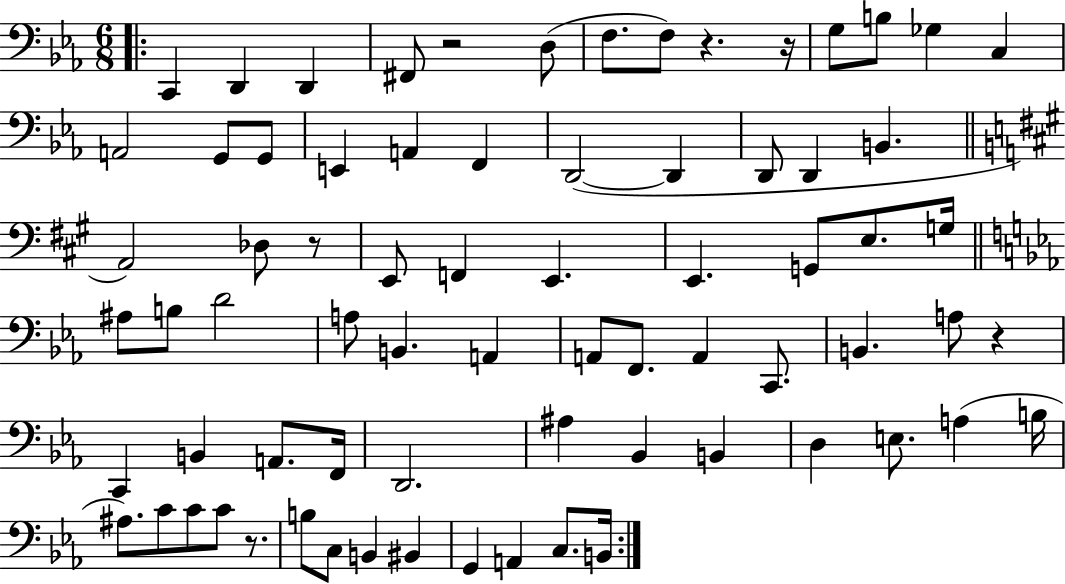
C2/q D2/q D2/q F#2/e R/h D3/e F3/e. F3/e R/q. R/s G3/e B3/e Gb3/q C3/q A2/h G2/e G2/e E2/q A2/q F2/q D2/h D2/q D2/e D2/q B2/q. A2/h Db3/e R/e E2/e F2/q E2/q. E2/q. G2/e E3/e. G3/s A#3/e B3/e D4/h A3/e B2/q. A2/q A2/e F2/e. A2/q C2/e. B2/q. A3/e R/q C2/q B2/q A2/e. F2/s D2/h. A#3/q Bb2/q B2/q D3/q E3/e. A3/q B3/s A#3/e. C4/e C4/e C4/e R/e. B3/e C3/e B2/q B#2/q G2/q A2/q C3/e. B2/s